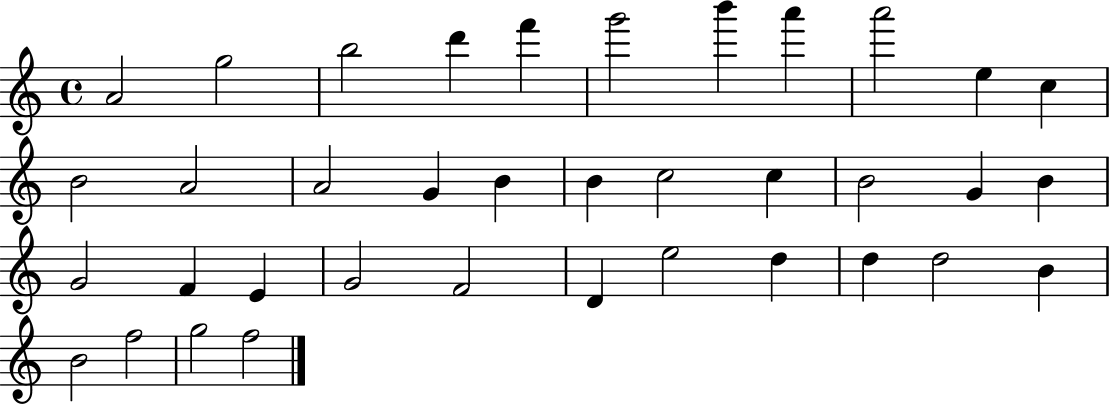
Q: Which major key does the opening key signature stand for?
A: C major